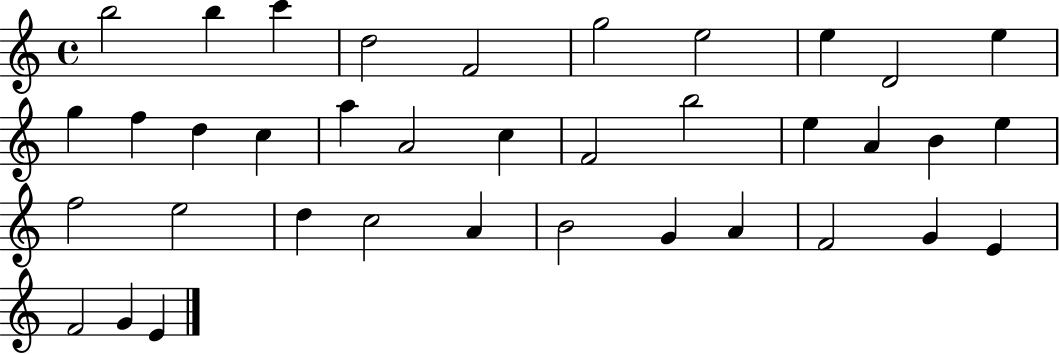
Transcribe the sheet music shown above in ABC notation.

X:1
T:
M:C
L:1/8
K:C
b4 b2 c'2 | d4 F4 | g4 e4 | e2 D4 e2 |
g2 f2 d2 c2 | a2 A4 c2 | F4 b4 | e2 A2 B2 e2 |
f4 e4 | d2 c4 A2 | B4 G2 A2 | F4 G2 E2 |
F4 G2 E2 |]